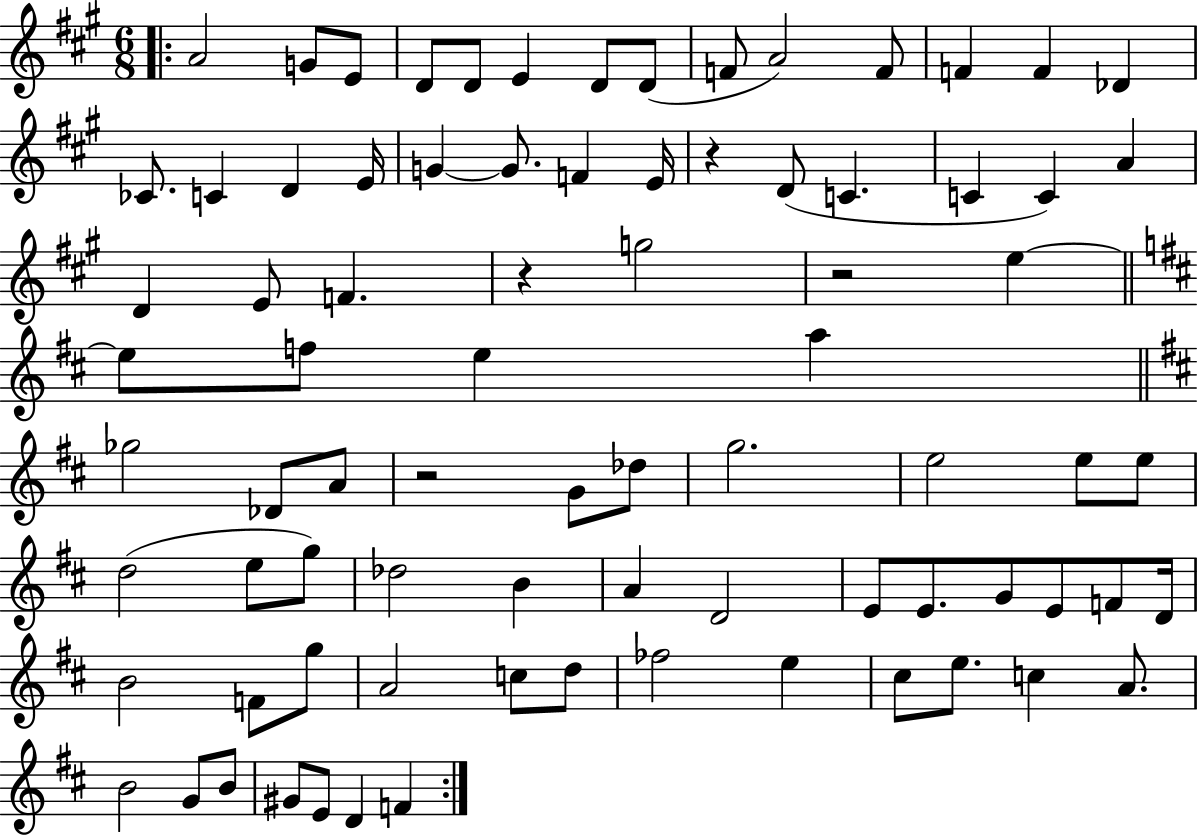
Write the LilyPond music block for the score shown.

{
  \clef treble
  \numericTimeSignature
  \time 6/8
  \key a \major
  \repeat volta 2 { \bar ".|:" a'2 g'8 e'8 | d'8 d'8 e'4 d'8 d'8( | f'8 a'2) f'8 | f'4 f'4 des'4 | \break ces'8. c'4 d'4 e'16 | g'4~ g'8. f'4 e'16 | r4 d'8( c'4. | c'4 c'4) a'4 | \break d'4 e'8 f'4. | r4 g''2 | r2 e''4~ | \bar "||" \break \key d \major e''8 f''8 e''4 a''4 | \bar "||" \break \key d \major ges''2 des'8 a'8 | r2 g'8 des''8 | g''2. | e''2 e''8 e''8 | \break d''2( e''8 g''8) | des''2 b'4 | a'4 d'2 | e'8 e'8. g'8 e'8 f'8 d'16 | \break b'2 f'8 g''8 | a'2 c''8 d''8 | fes''2 e''4 | cis''8 e''8. c''4 a'8. | \break b'2 g'8 b'8 | gis'8 e'8 d'4 f'4 | }
}